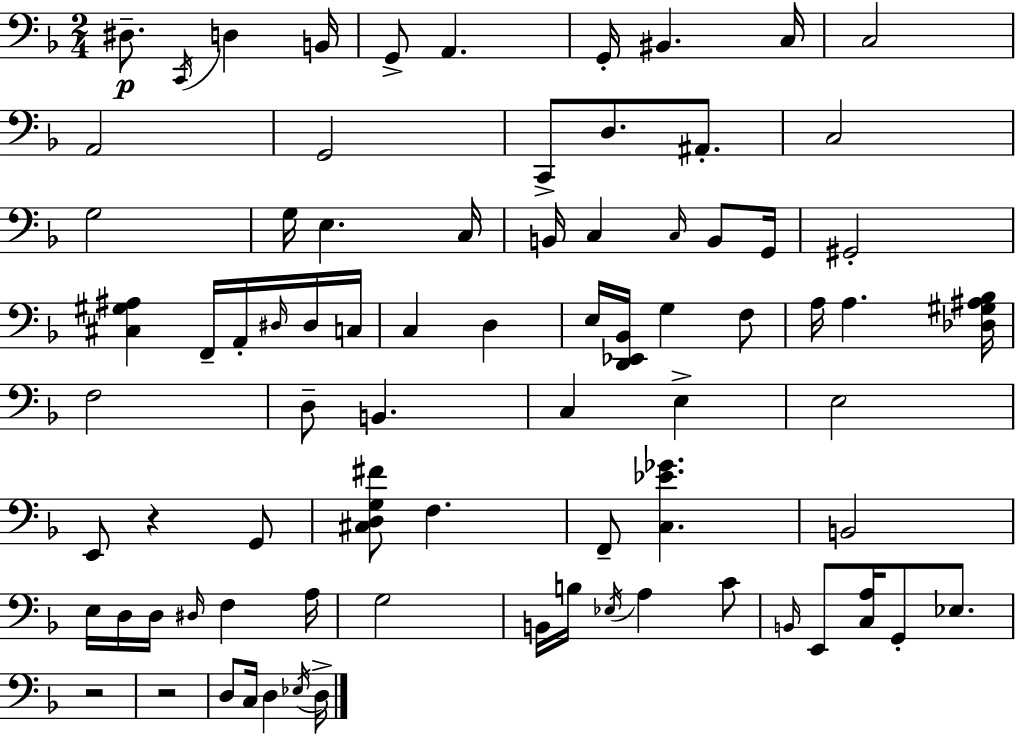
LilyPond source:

{
  \clef bass
  \numericTimeSignature
  \time 2/4
  \key f \major
  dis8.--\p \acciaccatura { c,16 } d4 b,16 | g,8-> a,4. | g,16-. bis,4. c16 | c2 | \break a,2 | g,2 | c,8-> d8. ais,8.-. | c2 | \break g2 | g16 e4. c16 | b,16 c4 \grace { c16 } b,8 g,16 | gis,2-. | \break <cis gis ais>4 f,16-- a,16-. \grace { dis16 } dis16 c16 | c4 d4 | e16 <d, ees, bes,>16 g4 f8 | a16 a4. <des gis ais bes>16 | \break f2 | d8-- b,4. | c4 e4-> | e2 | \break e,8 r4 g,8 | <cis d g fis'>8 f4. | f,8-- <c ees' ges'>4. | b,2 | \break e16 d16 d16 \grace { dis16 } f4 a16 | g2 | b,16 b16 \acciaccatura { ees16 } a4 c'8 | \grace { b,16 } e,8 <c a>16 g,8-. ees8. | \break r2 | r2 | d8 c16 d4 \acciaccatura { ees16 } d16-> | \bar "|."
}